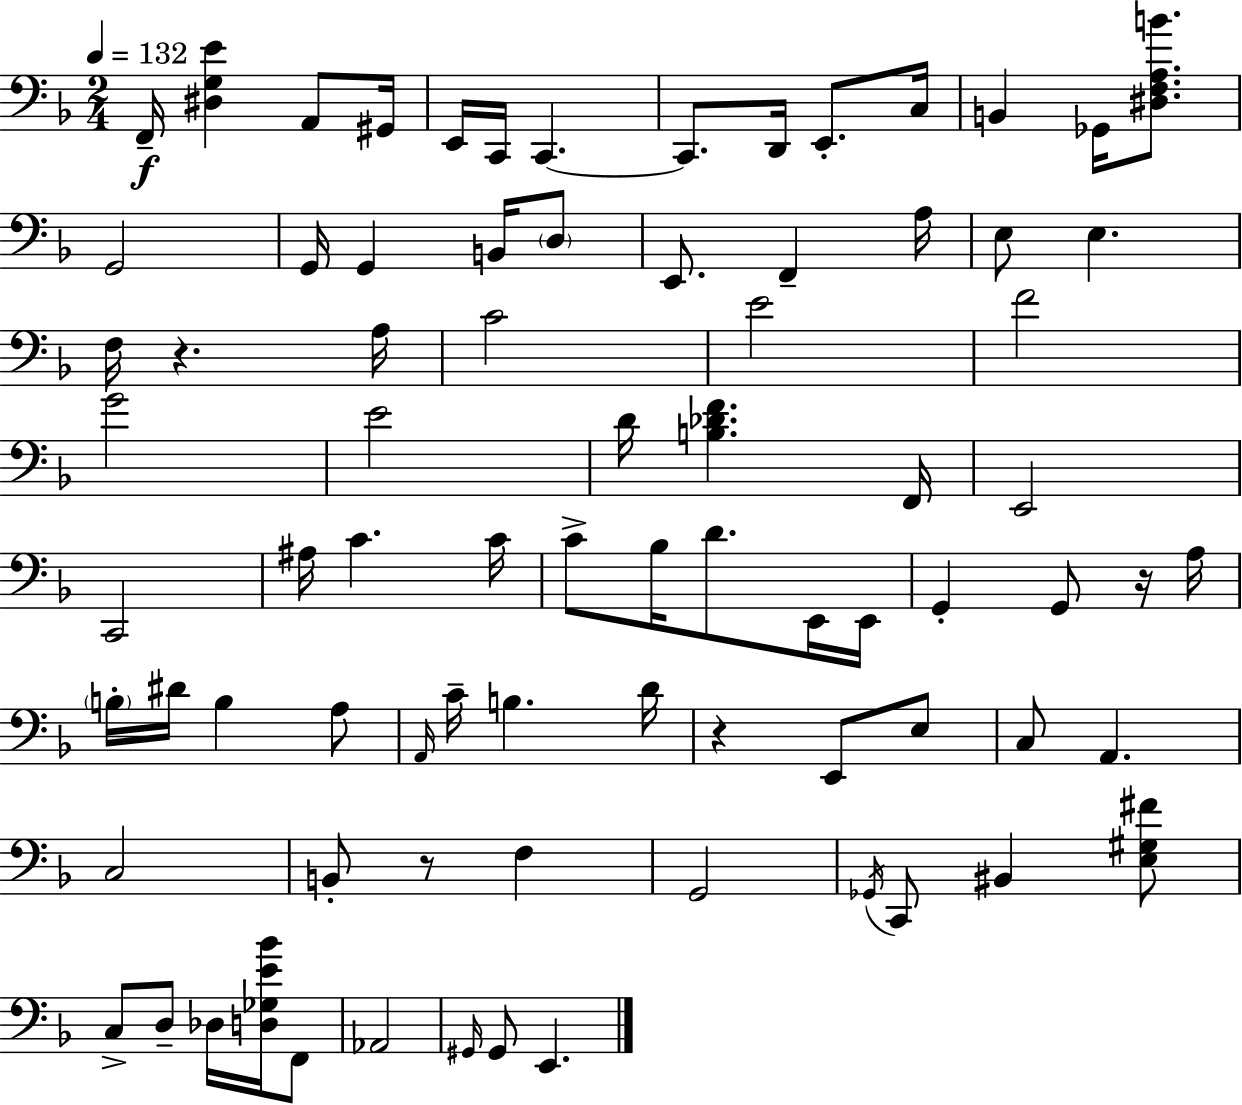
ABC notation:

X:1
T:
M:2/4
L:1/8
Q:1/4=132
K:F clef=bass
!f!!tenuto!F,,/2 [^D,G,E]2 A,, ^G,,/2 | E,,/2 C,,/2 C,,3- | C,,3/2 D,,/2 .E,,3/2 C,/2 | =B,,2 _G,,/2 [^D,F,A,=B]3/2 |
G,,4 | G,,/2 G,,2 =B,,/2 D, | E,,3/2 !tenuto!F,,2 A,/2 | E, E,3 |
F,/2 z3 A,/2 | C4 | E4 | F4 |
G4 | E4 | D/2 [=B,_DF]3 F,,/2 | E,,4 |
C,,4 | ^A,/2 C3 C/2 | !accent!C B,/2 D3/2 E,,/2 E,,/2 | .G,,2 G,, z/2 A,/2 |
.=B,/2 ^D/2 =B,2 A, | {A,,/2} !tenuto!C/2 =B,3 D/2 | z2 E,, E, | C, A,,3 |
C,4 | .=B,, z F,2 | G,,4 | {/_G,,/2} C,, ^B,,2 [E,^G,^F] |
!accent!C, !tenuto!D, _D,/2 [=D,_G,EB]/2 F,, | _A,,4 | {^G,,/2} ^G,, E,,3 |]